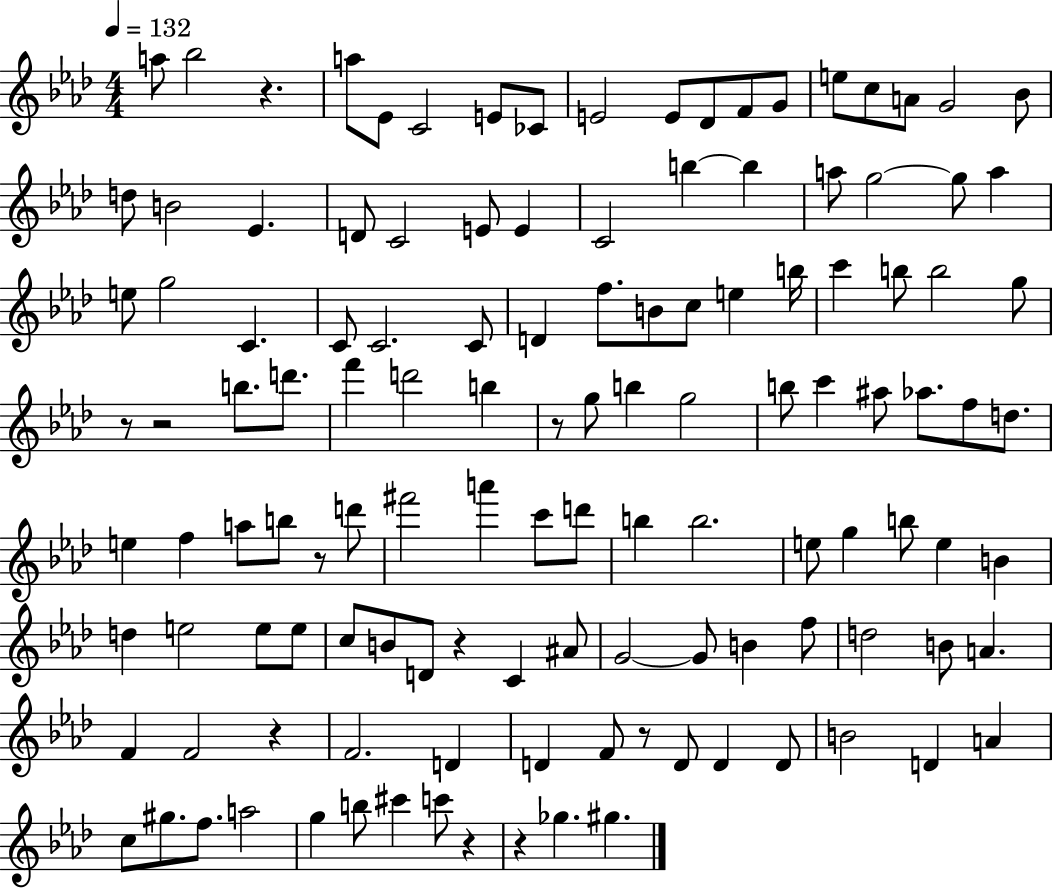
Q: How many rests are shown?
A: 10